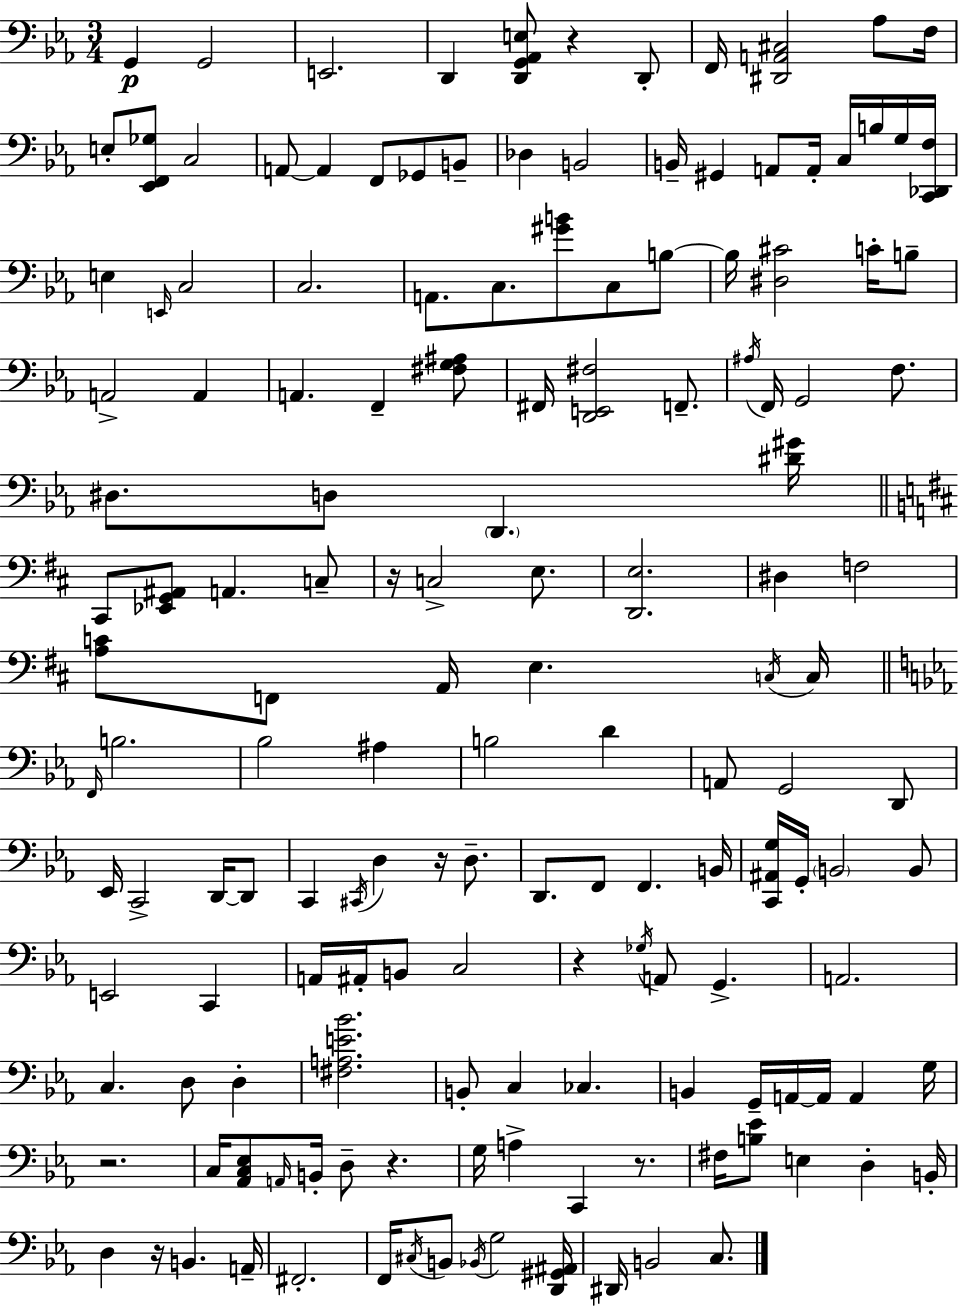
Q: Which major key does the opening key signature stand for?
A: Eb major